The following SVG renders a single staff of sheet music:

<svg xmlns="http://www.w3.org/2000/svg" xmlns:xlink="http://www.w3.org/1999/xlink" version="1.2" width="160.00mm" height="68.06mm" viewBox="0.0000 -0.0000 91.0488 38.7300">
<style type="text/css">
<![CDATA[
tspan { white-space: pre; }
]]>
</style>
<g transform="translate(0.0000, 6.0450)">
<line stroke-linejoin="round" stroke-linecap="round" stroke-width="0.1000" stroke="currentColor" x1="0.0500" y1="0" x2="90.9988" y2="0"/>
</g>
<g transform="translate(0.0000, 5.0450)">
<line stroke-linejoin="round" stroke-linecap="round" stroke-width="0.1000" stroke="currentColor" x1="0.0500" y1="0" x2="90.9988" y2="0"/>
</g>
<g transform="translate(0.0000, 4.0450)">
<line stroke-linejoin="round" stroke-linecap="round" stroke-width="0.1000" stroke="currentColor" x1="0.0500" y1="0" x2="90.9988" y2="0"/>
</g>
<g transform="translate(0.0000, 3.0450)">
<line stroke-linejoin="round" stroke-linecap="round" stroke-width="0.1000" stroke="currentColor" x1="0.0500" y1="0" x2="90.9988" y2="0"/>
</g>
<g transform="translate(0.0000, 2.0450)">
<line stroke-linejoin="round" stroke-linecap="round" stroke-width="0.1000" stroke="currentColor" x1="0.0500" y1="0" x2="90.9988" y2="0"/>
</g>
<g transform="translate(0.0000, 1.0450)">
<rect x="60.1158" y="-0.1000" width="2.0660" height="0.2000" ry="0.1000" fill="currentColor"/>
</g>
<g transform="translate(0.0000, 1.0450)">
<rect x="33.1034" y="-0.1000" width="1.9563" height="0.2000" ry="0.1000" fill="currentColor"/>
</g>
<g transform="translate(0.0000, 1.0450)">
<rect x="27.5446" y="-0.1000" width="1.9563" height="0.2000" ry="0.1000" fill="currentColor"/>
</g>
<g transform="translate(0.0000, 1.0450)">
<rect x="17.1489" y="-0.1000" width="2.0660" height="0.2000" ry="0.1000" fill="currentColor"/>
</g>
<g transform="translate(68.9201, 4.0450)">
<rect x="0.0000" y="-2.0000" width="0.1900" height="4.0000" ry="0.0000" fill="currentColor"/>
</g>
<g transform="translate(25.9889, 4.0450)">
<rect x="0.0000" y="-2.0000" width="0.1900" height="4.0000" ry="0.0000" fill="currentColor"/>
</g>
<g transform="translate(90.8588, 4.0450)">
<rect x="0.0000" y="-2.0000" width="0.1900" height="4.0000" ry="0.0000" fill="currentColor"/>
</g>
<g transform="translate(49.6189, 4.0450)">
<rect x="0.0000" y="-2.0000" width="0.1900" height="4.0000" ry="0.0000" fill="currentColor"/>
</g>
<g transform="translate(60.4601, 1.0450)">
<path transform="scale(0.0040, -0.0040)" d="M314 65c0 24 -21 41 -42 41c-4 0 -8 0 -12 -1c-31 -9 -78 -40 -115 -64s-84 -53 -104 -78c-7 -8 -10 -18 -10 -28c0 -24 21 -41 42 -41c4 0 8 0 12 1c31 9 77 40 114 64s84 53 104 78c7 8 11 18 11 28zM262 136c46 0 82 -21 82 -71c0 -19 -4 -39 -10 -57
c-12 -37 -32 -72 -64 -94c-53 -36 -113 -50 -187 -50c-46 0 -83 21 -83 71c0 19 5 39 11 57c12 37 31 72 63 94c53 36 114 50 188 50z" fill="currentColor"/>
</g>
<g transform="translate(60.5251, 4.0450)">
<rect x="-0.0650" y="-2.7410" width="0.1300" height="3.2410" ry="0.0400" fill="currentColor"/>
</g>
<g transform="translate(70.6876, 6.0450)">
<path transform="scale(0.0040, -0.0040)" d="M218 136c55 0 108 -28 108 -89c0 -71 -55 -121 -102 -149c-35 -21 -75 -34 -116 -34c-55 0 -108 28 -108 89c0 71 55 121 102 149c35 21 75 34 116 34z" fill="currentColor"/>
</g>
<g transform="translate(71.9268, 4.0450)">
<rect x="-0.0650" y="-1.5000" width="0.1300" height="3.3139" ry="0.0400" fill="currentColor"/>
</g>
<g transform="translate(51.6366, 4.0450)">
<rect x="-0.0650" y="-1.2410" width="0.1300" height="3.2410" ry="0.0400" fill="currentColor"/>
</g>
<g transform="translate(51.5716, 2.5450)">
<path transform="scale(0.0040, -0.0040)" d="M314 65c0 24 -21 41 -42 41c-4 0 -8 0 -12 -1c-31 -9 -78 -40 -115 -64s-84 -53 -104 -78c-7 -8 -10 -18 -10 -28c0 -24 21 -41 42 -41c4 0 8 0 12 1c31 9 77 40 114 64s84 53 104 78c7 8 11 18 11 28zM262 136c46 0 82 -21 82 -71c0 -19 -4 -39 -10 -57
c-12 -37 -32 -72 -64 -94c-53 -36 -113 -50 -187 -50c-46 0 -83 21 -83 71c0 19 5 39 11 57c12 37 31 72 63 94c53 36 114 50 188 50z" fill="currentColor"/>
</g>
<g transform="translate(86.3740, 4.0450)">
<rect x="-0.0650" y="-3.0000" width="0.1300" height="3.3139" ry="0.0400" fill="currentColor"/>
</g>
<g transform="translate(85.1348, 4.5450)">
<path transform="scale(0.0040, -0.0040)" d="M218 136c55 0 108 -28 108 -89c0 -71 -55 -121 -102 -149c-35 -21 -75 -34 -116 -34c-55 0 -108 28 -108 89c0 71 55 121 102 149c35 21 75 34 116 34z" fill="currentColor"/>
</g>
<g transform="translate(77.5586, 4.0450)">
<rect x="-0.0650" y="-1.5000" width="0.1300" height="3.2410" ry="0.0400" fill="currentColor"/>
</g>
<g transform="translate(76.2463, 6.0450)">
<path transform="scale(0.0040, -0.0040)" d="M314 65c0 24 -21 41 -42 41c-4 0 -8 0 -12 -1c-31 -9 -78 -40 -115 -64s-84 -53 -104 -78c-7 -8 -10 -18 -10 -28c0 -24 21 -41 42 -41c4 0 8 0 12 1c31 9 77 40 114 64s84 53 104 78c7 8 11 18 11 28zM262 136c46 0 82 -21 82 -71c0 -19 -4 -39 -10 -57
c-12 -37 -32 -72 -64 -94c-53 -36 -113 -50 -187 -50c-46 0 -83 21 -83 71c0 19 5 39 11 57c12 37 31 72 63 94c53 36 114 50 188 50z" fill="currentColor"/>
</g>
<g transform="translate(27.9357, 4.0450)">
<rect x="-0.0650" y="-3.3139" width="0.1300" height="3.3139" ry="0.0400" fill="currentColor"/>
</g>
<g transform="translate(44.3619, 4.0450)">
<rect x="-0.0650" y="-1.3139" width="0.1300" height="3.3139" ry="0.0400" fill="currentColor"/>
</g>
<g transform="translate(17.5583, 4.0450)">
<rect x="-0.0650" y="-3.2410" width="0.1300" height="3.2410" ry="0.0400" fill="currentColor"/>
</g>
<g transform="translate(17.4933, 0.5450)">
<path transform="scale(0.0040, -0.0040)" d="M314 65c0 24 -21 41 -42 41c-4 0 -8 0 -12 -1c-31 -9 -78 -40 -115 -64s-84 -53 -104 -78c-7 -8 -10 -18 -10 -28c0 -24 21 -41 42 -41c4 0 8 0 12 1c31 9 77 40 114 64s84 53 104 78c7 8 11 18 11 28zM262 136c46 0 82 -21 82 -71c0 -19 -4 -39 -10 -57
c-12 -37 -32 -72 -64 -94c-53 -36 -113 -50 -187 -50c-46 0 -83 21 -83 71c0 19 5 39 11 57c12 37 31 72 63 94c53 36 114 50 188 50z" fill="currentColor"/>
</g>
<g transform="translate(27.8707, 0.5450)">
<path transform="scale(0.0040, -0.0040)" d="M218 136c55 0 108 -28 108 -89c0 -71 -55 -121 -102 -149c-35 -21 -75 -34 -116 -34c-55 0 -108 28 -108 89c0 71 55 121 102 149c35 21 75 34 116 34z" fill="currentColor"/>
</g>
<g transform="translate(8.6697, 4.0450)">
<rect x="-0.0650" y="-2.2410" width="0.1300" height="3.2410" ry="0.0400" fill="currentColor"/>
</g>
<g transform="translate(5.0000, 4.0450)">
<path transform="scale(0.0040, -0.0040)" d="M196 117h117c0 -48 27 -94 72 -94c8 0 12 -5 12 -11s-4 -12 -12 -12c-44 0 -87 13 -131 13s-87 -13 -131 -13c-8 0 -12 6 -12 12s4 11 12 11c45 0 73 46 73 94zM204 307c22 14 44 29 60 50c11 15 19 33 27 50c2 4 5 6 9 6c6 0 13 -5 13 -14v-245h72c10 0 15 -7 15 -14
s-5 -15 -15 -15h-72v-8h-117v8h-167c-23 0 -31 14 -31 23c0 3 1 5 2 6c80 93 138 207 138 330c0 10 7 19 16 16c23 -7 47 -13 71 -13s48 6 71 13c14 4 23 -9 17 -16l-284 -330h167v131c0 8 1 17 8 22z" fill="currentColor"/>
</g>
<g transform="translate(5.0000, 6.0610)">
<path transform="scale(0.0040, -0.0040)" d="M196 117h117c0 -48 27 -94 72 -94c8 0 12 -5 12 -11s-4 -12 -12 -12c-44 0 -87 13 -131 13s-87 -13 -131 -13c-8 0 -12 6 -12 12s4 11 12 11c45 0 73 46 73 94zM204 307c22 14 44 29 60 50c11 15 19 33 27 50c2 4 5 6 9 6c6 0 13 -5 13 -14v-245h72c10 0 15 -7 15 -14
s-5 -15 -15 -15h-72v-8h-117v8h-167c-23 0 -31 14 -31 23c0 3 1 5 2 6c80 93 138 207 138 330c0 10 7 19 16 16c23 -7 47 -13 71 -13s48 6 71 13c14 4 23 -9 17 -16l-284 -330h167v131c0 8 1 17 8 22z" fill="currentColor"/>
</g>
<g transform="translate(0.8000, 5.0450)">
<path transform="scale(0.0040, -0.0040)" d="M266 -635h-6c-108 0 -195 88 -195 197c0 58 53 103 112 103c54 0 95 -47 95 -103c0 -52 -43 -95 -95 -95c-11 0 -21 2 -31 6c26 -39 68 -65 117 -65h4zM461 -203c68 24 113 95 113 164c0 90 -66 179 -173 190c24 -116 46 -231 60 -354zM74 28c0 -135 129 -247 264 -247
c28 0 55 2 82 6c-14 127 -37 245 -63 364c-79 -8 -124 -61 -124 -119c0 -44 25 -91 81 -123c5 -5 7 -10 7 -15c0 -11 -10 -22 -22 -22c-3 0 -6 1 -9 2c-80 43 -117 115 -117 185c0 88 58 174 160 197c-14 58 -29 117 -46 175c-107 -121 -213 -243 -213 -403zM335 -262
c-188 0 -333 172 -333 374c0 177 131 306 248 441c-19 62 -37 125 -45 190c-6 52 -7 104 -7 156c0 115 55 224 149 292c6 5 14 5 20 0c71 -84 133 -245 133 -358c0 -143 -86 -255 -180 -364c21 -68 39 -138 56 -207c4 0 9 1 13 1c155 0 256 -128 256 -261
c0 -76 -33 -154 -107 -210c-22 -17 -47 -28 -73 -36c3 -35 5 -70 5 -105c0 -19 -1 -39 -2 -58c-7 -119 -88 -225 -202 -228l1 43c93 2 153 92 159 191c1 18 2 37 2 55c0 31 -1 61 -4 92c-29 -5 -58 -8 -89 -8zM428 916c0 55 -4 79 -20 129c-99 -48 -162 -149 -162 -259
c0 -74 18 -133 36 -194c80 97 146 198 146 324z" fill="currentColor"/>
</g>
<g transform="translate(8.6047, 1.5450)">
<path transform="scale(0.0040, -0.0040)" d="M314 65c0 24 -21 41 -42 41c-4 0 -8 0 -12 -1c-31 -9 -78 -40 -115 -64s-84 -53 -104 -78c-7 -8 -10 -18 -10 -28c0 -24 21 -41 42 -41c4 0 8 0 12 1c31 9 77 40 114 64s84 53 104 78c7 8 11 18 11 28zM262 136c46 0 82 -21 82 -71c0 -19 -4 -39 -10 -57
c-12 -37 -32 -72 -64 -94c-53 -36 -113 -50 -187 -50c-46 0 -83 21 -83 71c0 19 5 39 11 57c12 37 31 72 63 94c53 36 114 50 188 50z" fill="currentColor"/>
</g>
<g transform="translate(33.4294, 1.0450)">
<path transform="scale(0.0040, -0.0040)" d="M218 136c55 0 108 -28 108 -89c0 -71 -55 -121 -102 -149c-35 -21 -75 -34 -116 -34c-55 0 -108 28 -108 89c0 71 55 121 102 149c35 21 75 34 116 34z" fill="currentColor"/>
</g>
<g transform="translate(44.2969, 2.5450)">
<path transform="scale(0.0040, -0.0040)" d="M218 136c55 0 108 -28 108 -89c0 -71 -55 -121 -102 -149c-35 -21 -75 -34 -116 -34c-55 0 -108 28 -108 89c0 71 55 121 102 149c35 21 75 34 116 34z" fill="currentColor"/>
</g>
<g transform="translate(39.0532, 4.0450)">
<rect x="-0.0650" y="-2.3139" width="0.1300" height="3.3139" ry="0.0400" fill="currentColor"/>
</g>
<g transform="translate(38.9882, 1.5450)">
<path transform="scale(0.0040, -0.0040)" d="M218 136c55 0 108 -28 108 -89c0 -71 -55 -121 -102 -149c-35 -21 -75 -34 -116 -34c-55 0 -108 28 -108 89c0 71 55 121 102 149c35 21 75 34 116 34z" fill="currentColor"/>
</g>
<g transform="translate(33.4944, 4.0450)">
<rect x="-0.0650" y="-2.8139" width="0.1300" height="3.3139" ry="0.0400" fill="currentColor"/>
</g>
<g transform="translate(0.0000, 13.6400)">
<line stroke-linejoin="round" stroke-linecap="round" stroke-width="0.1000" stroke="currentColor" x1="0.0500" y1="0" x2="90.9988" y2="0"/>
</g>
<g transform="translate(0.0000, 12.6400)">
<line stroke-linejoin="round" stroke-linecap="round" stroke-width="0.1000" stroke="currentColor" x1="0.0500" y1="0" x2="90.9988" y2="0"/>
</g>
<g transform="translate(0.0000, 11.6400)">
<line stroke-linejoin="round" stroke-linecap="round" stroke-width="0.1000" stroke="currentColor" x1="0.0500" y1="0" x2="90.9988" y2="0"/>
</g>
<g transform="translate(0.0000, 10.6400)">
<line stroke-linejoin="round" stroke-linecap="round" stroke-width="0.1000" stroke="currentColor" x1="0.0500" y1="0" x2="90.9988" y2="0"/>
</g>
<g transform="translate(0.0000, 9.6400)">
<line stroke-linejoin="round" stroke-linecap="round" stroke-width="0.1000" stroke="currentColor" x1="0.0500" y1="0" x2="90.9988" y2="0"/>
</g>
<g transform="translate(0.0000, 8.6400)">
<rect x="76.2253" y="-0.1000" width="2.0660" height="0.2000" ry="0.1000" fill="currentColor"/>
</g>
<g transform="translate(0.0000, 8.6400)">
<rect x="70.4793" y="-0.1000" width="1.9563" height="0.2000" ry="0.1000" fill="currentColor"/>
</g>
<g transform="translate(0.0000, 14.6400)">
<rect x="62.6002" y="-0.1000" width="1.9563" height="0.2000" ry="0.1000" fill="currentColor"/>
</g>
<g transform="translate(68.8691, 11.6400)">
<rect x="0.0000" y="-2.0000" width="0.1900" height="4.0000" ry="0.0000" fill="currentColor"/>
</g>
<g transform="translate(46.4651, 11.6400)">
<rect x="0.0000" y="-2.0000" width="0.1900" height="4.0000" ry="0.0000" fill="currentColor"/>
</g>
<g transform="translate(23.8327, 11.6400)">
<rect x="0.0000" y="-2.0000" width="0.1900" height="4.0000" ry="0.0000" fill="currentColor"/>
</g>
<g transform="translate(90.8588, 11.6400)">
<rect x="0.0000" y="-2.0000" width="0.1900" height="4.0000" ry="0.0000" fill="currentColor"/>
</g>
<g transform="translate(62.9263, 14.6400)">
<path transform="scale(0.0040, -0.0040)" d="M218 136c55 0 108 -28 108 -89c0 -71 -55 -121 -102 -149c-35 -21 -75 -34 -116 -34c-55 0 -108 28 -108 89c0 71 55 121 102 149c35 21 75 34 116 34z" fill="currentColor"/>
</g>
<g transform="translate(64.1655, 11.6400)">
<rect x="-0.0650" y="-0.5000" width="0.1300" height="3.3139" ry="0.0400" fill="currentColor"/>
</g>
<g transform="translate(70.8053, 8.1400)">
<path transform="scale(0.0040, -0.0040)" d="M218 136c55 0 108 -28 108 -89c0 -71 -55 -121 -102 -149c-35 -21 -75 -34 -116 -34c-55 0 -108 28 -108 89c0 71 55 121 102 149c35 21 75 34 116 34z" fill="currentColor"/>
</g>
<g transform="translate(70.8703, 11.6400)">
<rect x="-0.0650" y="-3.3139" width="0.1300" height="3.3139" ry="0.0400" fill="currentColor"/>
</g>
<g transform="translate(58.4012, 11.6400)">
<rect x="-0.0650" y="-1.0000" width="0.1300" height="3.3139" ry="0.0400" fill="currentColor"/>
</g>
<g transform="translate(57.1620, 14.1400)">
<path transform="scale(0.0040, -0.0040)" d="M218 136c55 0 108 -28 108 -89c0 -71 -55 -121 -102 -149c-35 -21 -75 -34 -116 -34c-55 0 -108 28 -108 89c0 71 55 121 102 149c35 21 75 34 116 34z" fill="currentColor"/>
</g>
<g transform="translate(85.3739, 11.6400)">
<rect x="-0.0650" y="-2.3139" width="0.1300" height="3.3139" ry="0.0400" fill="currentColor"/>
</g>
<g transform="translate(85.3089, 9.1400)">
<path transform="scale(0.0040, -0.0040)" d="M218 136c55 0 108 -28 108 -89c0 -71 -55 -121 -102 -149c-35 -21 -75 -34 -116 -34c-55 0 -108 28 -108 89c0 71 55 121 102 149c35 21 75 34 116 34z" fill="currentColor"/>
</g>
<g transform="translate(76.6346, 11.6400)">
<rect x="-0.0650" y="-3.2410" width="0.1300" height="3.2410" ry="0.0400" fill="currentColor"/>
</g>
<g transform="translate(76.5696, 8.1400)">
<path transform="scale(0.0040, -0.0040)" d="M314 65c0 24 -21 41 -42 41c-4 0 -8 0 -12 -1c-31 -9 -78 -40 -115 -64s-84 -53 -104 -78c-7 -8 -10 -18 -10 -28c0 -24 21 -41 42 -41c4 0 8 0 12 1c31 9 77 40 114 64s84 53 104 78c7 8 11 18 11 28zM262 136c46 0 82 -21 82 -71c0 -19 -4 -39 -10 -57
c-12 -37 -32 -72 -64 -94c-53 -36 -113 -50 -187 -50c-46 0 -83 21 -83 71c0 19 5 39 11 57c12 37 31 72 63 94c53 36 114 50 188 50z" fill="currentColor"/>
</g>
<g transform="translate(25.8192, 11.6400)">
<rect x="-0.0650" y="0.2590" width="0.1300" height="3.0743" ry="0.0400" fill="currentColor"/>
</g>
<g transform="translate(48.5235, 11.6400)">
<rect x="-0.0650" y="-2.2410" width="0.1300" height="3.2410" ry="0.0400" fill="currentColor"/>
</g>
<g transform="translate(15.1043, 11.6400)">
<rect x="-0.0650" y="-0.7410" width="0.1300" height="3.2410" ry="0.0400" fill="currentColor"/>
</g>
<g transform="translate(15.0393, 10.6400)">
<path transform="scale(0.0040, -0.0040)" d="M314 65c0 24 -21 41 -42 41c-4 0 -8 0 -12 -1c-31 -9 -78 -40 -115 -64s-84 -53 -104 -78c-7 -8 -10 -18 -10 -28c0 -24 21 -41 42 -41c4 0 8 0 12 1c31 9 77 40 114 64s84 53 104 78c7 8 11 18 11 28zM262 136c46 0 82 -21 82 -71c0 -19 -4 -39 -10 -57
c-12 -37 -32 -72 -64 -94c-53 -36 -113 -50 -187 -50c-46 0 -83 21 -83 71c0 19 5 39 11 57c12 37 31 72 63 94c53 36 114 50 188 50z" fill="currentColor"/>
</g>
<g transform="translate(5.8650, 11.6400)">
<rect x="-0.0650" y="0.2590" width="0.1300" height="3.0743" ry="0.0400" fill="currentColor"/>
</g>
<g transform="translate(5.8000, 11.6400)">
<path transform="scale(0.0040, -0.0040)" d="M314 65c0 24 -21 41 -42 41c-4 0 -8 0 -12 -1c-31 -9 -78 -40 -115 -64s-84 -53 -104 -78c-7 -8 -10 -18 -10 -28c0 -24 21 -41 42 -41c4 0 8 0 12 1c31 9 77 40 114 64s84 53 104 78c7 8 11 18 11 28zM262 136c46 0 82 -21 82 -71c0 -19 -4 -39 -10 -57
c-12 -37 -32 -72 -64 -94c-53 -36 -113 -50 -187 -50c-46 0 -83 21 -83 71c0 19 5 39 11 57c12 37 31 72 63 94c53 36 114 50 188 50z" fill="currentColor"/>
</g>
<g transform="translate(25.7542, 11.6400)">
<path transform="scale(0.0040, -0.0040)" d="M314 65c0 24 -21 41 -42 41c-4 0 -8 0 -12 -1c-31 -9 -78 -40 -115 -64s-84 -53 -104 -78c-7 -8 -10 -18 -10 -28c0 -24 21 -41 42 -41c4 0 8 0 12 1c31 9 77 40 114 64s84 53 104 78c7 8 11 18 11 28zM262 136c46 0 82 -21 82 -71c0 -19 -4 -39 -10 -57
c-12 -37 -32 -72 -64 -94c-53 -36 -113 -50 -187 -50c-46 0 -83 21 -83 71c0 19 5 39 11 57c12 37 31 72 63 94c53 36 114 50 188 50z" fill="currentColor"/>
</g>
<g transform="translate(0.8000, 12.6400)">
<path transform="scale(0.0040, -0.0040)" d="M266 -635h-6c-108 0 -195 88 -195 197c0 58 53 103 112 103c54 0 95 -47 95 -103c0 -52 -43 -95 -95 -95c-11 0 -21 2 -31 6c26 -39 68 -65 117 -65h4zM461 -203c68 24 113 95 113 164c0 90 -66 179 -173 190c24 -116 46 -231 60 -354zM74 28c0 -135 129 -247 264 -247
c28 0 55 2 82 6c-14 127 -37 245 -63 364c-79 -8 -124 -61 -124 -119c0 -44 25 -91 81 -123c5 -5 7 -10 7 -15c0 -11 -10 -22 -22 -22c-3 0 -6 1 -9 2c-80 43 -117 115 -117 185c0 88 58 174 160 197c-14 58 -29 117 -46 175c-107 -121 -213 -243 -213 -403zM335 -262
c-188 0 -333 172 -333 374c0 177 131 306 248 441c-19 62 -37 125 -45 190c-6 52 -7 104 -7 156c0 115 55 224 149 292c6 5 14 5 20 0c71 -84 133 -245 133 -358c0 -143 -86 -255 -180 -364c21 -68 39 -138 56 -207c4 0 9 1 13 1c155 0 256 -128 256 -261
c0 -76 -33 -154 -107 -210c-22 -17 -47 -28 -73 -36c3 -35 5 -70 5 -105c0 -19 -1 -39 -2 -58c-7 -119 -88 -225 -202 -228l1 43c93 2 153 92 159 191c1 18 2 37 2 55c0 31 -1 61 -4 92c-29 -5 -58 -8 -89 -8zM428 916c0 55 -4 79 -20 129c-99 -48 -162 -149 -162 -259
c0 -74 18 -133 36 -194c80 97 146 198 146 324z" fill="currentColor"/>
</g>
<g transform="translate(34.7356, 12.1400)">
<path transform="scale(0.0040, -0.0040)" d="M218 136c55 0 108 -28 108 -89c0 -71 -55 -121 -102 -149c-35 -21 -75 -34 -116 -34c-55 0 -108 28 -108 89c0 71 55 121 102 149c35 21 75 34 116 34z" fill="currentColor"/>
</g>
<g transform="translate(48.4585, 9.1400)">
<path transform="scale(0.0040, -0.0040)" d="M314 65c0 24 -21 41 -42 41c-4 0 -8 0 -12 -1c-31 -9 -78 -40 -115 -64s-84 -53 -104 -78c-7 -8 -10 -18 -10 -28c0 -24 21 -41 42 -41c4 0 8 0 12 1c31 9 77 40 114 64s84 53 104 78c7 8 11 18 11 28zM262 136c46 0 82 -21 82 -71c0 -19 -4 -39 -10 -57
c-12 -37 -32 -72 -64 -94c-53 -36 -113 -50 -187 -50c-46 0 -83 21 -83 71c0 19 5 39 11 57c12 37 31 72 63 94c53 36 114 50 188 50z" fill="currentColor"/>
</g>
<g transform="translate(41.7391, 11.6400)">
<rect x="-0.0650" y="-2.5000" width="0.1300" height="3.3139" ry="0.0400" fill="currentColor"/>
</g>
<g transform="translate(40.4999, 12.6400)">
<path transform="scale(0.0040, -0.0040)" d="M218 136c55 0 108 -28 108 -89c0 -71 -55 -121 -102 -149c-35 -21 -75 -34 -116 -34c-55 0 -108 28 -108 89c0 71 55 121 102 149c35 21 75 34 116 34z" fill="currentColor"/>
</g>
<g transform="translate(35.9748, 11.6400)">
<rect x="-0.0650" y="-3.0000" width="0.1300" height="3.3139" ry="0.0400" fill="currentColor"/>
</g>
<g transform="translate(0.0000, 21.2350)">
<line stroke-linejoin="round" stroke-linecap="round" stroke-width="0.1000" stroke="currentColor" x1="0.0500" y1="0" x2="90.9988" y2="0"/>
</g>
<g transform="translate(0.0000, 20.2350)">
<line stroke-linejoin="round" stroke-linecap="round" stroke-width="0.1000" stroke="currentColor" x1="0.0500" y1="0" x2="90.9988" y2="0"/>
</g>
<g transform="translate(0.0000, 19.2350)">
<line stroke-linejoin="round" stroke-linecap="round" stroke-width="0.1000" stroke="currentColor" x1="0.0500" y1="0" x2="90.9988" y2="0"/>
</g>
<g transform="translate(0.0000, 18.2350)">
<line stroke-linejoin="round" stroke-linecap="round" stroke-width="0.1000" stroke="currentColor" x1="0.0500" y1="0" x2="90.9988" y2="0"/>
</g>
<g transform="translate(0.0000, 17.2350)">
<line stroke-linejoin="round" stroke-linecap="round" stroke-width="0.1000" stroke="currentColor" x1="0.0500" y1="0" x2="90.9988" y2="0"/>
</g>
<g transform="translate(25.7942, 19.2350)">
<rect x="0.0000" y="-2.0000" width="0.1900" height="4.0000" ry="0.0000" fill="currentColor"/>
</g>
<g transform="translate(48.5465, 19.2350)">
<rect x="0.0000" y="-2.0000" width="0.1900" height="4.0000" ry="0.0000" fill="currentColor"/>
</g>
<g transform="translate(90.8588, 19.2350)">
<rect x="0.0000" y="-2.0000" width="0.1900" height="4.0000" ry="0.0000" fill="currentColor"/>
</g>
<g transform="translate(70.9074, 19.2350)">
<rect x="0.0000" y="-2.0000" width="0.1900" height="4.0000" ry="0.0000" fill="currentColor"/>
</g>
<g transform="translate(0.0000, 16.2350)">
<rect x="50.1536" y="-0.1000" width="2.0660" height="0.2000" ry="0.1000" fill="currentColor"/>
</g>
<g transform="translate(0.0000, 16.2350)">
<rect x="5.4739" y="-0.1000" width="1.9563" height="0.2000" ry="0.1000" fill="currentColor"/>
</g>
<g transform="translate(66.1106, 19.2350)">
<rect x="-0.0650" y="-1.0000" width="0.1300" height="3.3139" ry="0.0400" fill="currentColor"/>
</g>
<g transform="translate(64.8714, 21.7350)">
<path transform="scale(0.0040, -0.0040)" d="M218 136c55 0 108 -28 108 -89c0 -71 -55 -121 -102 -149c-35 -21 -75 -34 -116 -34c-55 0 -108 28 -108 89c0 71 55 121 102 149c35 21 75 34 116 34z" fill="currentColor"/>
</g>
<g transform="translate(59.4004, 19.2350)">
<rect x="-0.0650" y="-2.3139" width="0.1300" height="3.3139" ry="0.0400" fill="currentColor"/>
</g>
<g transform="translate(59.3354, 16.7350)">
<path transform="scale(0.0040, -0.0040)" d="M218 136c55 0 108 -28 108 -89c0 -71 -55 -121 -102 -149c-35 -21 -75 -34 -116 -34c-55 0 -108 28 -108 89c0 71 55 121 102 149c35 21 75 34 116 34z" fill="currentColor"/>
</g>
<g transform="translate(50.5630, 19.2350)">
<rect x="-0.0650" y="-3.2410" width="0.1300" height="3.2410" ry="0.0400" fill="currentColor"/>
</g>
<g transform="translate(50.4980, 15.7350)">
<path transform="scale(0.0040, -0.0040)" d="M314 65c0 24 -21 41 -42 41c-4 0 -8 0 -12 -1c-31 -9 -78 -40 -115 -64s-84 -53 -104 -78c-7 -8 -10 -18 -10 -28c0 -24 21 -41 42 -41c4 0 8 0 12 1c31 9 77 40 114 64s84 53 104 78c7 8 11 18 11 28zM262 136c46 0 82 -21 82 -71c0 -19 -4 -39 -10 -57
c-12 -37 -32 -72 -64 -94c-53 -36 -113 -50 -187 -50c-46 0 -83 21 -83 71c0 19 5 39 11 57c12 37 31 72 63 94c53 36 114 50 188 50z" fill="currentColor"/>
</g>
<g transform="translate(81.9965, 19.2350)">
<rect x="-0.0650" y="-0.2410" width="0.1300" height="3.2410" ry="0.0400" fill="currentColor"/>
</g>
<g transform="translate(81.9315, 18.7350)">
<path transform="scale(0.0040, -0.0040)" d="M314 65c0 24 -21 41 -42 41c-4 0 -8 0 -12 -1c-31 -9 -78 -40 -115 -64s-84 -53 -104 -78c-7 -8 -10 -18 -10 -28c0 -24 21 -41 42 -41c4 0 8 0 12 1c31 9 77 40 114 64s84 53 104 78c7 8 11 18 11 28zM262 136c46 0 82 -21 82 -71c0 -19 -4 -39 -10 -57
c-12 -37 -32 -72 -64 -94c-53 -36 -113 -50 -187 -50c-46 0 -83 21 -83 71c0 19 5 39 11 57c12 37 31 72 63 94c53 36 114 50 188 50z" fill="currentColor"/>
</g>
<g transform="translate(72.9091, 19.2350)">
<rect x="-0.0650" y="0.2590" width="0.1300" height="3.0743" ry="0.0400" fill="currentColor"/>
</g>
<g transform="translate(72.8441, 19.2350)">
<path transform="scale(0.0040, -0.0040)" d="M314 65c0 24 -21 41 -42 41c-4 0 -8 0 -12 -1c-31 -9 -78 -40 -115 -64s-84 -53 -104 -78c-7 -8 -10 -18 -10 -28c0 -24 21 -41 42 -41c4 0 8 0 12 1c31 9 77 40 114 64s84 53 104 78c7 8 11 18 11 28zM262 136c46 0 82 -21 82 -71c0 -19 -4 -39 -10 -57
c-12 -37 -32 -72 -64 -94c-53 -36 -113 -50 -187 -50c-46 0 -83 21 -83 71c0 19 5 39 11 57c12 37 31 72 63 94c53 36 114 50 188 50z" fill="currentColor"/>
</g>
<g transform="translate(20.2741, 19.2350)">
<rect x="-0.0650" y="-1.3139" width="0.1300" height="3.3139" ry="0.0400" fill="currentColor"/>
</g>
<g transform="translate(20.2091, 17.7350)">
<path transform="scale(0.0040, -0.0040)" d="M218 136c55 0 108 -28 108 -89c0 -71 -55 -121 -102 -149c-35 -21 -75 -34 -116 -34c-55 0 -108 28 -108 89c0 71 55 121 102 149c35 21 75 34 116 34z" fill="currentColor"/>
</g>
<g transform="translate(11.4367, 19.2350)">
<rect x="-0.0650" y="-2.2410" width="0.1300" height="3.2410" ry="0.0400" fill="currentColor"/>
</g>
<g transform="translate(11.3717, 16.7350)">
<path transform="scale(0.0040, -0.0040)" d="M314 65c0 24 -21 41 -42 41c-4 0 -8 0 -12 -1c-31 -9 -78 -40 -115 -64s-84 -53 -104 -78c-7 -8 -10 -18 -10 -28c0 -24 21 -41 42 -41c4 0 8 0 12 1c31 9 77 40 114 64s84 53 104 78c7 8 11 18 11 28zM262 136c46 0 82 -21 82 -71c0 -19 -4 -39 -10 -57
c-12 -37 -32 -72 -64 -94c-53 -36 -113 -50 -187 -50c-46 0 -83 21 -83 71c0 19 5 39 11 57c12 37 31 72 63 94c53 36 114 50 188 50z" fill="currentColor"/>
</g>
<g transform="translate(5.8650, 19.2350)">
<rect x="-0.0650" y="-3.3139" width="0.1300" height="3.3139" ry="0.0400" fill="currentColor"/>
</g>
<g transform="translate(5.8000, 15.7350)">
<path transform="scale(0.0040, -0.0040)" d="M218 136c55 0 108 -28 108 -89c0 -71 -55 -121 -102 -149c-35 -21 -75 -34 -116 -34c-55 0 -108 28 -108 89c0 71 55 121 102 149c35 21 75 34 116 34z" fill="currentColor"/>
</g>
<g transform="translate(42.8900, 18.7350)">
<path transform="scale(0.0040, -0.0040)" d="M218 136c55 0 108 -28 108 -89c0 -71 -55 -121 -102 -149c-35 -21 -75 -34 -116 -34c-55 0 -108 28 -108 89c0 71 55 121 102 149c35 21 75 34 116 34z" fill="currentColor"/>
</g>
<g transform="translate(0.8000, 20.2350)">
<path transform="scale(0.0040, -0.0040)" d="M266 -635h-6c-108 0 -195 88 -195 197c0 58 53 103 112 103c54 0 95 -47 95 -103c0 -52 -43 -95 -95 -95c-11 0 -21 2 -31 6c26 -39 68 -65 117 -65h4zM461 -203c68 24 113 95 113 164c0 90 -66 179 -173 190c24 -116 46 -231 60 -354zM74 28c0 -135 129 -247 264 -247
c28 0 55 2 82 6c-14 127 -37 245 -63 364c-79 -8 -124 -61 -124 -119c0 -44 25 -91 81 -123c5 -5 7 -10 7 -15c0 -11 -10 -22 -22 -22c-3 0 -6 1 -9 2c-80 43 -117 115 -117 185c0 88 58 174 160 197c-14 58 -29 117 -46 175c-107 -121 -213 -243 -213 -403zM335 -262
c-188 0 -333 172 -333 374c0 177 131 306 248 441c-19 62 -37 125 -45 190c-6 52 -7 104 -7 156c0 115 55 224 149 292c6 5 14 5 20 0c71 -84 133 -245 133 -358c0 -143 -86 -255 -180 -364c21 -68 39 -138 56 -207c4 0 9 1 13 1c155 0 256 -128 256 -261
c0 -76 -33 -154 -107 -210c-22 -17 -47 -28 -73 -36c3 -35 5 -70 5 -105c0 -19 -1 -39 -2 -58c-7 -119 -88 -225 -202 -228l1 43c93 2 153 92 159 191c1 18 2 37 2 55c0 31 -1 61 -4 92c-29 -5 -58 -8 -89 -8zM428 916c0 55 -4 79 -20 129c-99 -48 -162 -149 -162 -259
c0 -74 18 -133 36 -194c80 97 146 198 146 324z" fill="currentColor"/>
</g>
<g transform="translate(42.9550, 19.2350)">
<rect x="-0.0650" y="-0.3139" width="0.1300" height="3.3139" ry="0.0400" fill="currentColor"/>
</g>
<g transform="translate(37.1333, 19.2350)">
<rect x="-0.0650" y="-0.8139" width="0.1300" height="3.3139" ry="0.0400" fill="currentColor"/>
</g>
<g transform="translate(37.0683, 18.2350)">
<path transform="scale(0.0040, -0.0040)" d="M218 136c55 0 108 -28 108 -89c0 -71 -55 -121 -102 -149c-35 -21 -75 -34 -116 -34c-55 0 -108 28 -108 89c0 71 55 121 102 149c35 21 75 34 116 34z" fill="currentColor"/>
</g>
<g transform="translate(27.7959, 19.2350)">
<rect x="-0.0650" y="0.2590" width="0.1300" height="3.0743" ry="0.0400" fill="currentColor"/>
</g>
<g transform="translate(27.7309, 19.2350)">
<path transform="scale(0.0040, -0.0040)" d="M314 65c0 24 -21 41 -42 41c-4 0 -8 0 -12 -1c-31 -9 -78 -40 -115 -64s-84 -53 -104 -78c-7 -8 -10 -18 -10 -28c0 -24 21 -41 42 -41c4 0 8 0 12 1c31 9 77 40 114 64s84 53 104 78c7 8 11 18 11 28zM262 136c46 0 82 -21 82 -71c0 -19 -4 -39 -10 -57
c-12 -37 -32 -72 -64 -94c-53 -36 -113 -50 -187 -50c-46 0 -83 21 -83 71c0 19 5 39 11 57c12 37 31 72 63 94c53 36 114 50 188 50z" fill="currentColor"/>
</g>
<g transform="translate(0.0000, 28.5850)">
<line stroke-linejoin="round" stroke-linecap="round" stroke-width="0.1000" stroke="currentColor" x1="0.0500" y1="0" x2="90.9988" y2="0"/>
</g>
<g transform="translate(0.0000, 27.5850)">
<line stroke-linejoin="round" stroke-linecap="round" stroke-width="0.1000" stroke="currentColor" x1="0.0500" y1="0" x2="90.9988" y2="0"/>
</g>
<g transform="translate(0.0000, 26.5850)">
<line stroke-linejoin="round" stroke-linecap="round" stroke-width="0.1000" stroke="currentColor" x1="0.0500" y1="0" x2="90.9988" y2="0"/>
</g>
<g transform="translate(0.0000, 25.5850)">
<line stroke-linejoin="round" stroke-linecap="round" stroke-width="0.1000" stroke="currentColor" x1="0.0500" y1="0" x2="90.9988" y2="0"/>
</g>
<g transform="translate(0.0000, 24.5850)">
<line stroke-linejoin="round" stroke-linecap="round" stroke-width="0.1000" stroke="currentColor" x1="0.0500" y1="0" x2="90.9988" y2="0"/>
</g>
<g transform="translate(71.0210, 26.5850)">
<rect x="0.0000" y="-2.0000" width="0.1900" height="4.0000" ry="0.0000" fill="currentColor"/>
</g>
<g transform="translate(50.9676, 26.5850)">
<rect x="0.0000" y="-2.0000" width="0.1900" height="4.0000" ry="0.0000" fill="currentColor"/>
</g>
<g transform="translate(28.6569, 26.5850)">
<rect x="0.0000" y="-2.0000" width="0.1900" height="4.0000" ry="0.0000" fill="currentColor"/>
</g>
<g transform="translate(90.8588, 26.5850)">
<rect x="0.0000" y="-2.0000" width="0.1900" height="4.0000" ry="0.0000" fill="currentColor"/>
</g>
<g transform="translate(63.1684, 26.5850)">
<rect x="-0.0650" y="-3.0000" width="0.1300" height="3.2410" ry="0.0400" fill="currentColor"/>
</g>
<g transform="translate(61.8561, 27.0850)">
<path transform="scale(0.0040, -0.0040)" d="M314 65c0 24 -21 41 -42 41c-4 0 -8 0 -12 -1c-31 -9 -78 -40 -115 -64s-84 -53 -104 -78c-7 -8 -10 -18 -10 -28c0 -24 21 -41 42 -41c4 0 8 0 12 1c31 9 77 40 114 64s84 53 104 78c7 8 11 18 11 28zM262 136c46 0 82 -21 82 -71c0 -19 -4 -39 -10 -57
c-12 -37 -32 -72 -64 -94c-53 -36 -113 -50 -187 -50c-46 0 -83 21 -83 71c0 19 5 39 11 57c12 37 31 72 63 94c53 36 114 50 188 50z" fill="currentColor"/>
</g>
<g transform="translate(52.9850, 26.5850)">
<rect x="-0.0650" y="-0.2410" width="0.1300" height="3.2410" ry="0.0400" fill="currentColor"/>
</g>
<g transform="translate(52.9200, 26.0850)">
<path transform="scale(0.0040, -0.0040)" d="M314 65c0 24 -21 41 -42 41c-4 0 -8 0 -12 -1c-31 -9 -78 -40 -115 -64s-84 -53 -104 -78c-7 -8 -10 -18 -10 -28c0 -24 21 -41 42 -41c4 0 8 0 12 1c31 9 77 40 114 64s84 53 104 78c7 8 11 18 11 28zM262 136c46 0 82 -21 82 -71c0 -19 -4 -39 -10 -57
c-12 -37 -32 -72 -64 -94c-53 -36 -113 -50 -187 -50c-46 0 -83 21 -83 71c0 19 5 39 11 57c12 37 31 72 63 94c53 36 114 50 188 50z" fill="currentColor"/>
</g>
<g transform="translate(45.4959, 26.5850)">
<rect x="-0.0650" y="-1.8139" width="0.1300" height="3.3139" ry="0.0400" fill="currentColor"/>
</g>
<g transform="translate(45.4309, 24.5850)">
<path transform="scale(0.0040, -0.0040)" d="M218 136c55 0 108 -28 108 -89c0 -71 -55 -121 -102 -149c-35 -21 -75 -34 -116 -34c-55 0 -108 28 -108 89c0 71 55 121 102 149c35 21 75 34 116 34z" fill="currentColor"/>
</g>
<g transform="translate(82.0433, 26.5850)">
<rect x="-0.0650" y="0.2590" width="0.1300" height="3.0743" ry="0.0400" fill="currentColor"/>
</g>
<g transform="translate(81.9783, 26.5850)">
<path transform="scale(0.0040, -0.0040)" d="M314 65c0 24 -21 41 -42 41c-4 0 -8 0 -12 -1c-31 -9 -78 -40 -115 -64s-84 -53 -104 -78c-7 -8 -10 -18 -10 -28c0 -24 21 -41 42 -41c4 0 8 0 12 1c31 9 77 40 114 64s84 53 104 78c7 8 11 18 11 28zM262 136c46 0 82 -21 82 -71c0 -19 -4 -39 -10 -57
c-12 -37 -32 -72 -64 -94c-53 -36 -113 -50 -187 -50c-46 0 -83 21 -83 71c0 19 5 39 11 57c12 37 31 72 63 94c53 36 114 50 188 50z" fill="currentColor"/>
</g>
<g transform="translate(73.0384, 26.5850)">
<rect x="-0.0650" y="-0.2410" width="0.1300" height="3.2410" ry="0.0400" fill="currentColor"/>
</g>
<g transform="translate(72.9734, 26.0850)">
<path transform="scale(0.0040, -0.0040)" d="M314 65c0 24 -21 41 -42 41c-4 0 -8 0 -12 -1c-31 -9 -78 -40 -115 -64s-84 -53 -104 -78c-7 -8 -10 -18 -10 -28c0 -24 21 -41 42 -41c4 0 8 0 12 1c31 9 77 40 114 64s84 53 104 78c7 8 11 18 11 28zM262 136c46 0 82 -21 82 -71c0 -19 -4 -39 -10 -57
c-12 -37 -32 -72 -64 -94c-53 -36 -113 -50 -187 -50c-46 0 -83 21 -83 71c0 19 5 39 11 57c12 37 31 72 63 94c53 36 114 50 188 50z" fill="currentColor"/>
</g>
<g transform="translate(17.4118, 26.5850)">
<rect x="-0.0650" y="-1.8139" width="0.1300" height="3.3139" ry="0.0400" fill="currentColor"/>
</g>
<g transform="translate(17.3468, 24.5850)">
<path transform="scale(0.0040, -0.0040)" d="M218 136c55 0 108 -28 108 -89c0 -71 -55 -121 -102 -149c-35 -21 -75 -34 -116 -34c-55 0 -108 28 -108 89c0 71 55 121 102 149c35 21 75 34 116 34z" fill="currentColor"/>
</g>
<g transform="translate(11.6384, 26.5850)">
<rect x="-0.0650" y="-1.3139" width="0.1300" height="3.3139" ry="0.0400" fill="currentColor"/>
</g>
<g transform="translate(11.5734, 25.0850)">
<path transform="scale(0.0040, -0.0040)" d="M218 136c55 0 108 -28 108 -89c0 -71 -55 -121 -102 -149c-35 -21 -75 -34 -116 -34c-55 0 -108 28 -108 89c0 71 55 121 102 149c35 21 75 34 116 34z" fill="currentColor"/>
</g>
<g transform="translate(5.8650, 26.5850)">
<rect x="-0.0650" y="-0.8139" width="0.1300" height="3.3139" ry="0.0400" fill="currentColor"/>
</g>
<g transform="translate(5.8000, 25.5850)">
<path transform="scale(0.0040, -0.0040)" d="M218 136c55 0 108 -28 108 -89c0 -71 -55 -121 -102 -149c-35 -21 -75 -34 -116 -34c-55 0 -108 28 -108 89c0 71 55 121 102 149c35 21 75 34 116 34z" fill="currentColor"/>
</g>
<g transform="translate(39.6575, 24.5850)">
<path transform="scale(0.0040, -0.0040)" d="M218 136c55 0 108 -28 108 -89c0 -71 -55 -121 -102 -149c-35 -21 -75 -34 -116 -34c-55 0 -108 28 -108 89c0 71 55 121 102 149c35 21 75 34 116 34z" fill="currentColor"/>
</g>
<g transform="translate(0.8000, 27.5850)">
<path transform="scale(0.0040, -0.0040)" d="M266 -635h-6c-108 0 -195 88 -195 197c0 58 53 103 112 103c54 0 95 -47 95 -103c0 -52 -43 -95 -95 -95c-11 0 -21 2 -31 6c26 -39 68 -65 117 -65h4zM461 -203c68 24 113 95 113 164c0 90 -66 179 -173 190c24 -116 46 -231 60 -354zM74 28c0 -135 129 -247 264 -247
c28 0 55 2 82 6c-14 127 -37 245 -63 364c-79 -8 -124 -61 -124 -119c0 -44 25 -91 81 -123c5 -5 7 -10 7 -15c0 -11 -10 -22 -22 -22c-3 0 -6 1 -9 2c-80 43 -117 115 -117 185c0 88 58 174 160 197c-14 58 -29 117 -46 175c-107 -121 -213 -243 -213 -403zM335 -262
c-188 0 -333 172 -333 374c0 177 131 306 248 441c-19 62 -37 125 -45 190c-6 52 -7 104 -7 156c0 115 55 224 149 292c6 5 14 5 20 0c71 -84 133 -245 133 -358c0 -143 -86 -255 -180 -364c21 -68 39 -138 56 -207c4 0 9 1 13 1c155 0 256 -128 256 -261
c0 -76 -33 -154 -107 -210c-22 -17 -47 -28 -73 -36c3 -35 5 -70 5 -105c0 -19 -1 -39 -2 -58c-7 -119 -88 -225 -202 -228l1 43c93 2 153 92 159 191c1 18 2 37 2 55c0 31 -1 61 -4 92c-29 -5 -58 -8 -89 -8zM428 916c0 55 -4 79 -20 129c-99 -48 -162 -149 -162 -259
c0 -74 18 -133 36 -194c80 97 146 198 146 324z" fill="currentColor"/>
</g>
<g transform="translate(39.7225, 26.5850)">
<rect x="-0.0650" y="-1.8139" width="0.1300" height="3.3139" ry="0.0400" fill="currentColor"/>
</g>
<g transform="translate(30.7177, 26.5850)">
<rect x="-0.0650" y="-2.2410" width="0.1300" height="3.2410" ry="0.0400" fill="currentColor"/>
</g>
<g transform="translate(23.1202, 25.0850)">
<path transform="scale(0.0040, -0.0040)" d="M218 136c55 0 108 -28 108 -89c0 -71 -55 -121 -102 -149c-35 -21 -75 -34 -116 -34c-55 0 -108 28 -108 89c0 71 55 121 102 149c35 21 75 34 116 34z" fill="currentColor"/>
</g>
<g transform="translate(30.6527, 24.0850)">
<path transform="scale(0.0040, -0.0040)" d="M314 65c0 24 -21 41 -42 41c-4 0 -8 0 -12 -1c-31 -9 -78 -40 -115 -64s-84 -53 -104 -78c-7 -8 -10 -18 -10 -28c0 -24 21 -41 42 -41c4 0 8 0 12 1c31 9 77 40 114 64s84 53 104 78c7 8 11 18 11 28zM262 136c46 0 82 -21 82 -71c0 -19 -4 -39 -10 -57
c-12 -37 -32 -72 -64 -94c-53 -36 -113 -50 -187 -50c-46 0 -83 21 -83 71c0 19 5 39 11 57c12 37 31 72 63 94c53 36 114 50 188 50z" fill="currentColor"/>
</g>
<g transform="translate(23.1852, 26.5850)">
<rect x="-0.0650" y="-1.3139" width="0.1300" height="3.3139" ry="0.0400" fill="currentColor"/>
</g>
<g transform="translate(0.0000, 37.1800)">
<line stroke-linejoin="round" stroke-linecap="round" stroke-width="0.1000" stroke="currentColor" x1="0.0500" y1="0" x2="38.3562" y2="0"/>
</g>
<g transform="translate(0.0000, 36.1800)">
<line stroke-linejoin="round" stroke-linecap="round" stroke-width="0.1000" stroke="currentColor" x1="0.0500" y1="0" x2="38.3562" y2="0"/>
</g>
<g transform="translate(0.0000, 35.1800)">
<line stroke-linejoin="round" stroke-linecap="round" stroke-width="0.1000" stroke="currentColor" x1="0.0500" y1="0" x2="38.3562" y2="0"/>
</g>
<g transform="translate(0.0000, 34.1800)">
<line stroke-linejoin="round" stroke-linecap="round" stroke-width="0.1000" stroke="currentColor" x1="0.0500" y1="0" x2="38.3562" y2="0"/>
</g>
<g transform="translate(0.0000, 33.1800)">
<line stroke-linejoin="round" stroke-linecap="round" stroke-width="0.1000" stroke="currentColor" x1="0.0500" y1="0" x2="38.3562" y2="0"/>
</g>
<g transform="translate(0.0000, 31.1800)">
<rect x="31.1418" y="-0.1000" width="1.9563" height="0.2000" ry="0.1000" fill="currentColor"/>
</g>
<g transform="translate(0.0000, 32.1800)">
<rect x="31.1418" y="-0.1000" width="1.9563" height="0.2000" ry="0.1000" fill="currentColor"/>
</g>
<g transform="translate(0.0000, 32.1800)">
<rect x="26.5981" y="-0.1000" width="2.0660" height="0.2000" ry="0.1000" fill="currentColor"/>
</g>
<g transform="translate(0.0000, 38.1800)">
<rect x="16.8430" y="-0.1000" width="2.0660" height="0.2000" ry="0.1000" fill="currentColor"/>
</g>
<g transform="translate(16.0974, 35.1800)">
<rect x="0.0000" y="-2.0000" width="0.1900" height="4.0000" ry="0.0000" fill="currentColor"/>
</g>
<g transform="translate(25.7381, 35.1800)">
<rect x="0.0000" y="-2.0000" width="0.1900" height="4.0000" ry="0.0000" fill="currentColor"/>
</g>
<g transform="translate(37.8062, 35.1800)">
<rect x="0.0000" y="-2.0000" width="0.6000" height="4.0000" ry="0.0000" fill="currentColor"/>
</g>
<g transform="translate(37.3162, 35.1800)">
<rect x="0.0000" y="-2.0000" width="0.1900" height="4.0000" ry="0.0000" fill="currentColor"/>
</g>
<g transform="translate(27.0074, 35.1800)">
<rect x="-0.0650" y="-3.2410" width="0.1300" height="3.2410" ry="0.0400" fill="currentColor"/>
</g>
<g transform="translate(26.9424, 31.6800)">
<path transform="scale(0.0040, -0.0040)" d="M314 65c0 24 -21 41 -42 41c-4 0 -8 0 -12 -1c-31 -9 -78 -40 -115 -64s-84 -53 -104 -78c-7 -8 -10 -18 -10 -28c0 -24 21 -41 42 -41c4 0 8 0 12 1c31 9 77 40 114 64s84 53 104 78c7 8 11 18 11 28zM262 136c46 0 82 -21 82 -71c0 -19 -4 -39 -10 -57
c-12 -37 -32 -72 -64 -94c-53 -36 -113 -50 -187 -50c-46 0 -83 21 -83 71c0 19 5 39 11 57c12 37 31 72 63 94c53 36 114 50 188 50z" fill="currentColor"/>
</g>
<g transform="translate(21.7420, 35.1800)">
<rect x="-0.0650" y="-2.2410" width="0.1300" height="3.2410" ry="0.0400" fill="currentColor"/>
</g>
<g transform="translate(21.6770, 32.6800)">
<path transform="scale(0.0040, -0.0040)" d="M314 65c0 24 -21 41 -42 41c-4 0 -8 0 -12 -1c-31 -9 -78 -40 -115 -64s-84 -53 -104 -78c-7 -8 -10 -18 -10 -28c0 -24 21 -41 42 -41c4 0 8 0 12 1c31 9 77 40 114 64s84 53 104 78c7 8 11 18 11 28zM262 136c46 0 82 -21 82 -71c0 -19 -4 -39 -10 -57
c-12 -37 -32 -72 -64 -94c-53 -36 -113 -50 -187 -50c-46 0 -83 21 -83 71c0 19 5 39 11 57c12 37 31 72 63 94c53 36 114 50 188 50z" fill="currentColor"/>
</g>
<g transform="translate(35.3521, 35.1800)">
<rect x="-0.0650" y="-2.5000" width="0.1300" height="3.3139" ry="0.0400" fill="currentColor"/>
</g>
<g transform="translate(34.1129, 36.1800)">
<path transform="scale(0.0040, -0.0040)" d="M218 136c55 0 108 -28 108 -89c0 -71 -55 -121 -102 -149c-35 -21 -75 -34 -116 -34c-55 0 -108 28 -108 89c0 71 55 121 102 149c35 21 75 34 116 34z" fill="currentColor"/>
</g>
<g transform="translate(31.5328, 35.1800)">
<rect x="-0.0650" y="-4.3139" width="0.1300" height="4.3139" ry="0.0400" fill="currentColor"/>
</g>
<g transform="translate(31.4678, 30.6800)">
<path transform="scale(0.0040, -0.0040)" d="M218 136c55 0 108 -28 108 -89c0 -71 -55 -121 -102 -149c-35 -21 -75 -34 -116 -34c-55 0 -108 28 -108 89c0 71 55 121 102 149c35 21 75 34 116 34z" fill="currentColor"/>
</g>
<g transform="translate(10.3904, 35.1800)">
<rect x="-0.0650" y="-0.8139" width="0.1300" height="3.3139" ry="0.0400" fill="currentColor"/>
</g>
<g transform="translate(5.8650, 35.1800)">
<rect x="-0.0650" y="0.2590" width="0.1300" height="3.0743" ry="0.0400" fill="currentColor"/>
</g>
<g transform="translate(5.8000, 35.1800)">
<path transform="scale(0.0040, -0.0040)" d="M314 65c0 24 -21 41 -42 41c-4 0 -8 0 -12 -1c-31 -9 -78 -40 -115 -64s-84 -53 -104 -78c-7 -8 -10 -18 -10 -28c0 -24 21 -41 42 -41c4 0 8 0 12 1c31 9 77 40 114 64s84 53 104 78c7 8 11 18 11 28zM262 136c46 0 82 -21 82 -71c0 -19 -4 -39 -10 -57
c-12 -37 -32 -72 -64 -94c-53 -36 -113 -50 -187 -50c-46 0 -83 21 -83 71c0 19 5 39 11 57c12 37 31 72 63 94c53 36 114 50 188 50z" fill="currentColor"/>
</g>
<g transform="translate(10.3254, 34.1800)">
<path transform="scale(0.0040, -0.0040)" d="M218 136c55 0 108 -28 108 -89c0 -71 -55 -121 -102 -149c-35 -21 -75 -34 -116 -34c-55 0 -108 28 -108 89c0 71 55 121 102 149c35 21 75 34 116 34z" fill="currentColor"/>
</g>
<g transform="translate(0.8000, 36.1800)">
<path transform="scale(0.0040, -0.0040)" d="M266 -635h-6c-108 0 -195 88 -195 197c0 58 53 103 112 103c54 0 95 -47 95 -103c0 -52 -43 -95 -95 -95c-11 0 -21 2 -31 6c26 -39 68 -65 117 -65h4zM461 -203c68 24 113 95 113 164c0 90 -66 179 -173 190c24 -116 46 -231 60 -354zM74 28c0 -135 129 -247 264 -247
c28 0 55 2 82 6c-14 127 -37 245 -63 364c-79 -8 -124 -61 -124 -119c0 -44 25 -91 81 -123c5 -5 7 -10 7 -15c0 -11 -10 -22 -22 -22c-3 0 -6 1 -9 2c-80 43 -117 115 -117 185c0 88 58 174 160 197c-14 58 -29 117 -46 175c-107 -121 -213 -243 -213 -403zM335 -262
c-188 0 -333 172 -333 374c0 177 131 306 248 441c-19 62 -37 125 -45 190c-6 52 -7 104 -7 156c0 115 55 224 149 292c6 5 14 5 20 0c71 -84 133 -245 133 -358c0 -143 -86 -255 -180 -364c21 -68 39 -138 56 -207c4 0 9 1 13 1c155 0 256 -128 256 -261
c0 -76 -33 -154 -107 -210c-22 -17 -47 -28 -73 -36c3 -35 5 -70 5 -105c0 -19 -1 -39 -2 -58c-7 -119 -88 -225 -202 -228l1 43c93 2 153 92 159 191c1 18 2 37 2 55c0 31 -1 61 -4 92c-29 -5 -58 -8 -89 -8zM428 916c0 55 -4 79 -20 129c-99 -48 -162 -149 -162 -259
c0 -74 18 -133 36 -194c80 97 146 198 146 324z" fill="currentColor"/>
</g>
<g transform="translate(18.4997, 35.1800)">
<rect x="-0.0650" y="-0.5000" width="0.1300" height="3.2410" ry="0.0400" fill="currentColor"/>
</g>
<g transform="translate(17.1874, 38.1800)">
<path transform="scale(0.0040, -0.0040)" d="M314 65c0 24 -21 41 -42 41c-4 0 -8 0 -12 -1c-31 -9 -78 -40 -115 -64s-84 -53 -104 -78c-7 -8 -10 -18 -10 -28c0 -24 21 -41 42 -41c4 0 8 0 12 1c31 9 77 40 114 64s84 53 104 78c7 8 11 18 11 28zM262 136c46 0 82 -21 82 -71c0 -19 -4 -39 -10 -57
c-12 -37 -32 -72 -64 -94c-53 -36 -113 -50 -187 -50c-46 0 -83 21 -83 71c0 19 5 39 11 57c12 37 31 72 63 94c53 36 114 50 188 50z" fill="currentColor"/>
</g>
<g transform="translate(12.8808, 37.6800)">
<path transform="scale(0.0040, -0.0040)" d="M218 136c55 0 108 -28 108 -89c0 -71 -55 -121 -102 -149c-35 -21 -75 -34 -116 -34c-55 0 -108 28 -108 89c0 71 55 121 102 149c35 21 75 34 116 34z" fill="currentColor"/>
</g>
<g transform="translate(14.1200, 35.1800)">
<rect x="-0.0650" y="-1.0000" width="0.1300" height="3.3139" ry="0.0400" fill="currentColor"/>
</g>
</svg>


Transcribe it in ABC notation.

X:1
T:
M:4/4
L:1/8
K:C
g4 b4 | b2 a2 g2 e2 | e4 a4 | E2 E4 A2 |
B4 d4 | B4 A2 G2 | g4 D2 C2 | b2 b4 g2 |
b2 g4 e2 | B4 d2 c2 | b4 g2 D2 | B4 c4 |
d2 e2 f2 e2 | g4 f2 f2 | c4 A4 | c4 B4 |
B4 d2 D2 | C4 g4 | b4 d'2 G2 |]